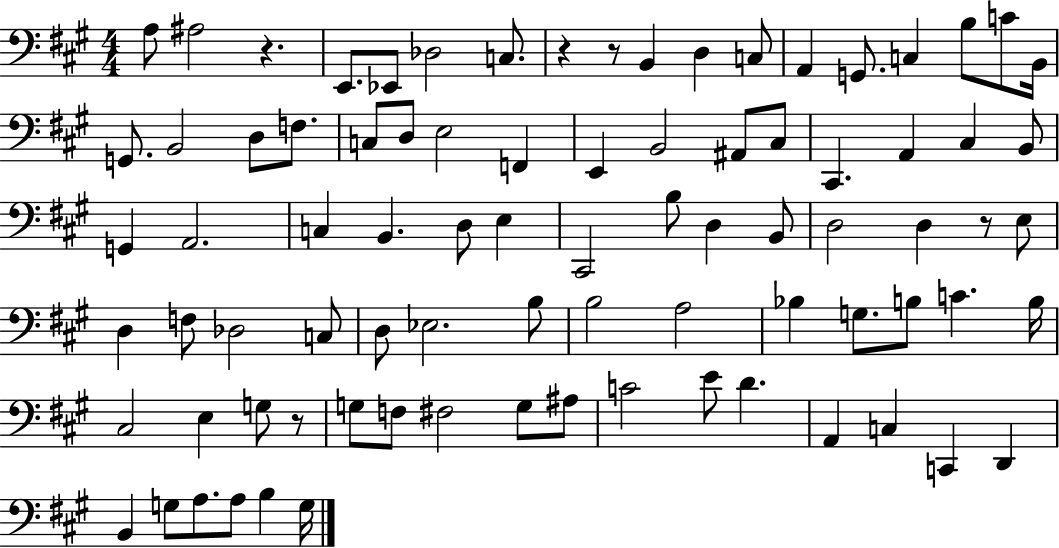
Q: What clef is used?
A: bass